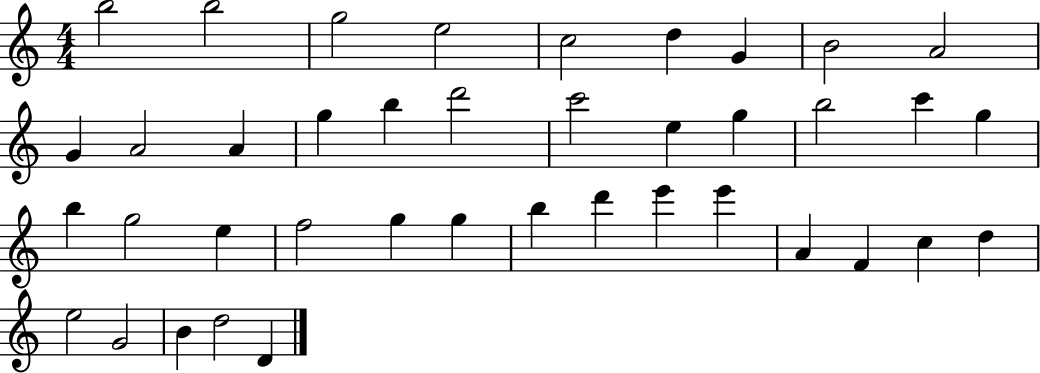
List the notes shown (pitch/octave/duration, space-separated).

B5/h B5/h G5/h E5/h C5/h D5/q G4/q B4/h A4/h G4/q A4/h A4/q G5/q B5/q D6/h C6/h E5/q G5/q B5/h C6/q G5/q B5/q G5/h E5/q F5/h G5/q G5/q B5/q D6/q E6/q E6/q A4/q F4/q C5/q D5/q E5/h G4/h B4/q D5/h D4/q